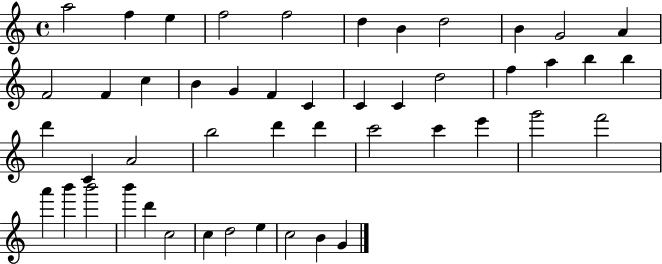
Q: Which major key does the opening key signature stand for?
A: C major